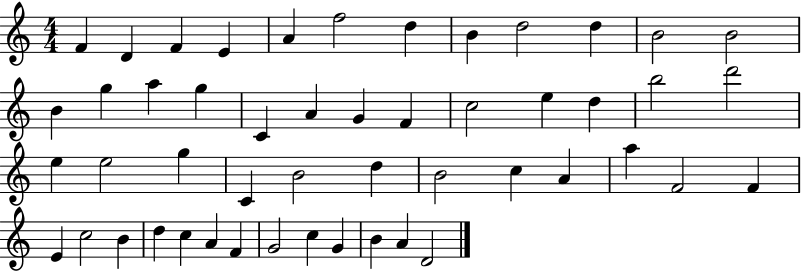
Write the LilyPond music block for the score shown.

{
  \clef treble
  \numericTimeSignature
  \time 4/4
  \key c \major
  f'4 d'4 f'4 e'4 | a'4 f''2 d''4 | b'4 d''2 d''4 | b'2 b'2 | \break b'4 g''4 a''4 g''4 | c'4 a'4 g'4 f'4 | c''2 e''4 d''4 | b''2 d'''2 | \break e''4 e''2 g''4 | c'4 b'2 d''4 | b'2 c''4 a'4 | a''4 f'2 f'4 | \break e'4 c''2 b'4 | d''4 c''4 a'4 f'4 | g'2 c''4 g'4 | b'4 a'4 d'2 | \break \bar "|."
}